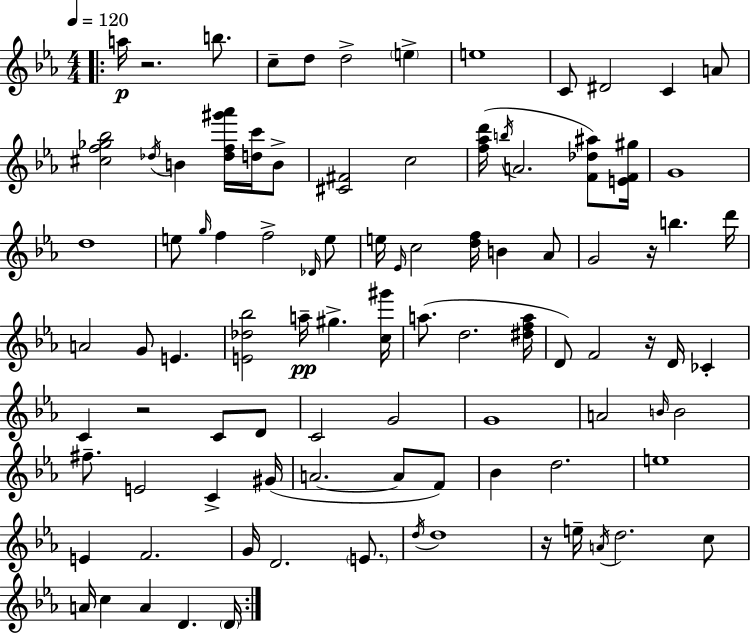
{
  \clef treble
  \numericTimeSignature
  \time 4/4
  \key ees \major
  \tempo 4 = 120
  \repeat volta 2 { \bar ".|:" a''16\p r2. b''8. | c''8-- d''8 d''2-> \parenthesize e''4-> | e''1 | c'8 dis'2 c'4 a'8 | \break <cis'' f'' ges'' bes''>2 \acciaccatura { des''16 } b'4 <des'' f'' gis''' aes'''>16 <d'' c'''>16 b'8-> | <cis' fis'>2 c''2 | <f'' aes'' d'''>16( \acciaccatura { b''16 } a'2. <f' des'' ais''>8) <e' f' gis''>16 | g'1 | \break d''1 | e''8 \grace { g''16 } f''4 f''2-> \grace { des'16 } e''8 | e''16 \grace { ees'16 } c''2 <d'' f''>16 b'4 aes'8 | g'2 r16 b''4. d'''16 | \break a'2 g'8 e'4. | <e' des'' bes''>2 a''16--\pp gis''4.-> <c'' gis'''>16 | a''8.( d''2. <dis'' f'' a''>16 | d'8) f'2 r16 d'16 ces'4-. | \break c'4 r2 c'8 d'8 | c'2 g'2 | g'1 | a'2 \grace { b'16 } b'2 | \break fis''8.-- e'2 c'4-> gis'16( | a'2.~ a'8 f'8) | bes'4 d''2. | e''1 | \break e'4 f'2. | g'16 d'2. \parenthesize e'8. | \acciaccatura { d''16 } d''1 | r16 e''16-- \acciaccatura { a'16 } d''2. c''8 | \break a'16 c''4 a'4 d'4. \parenthesize d'16 | }
}